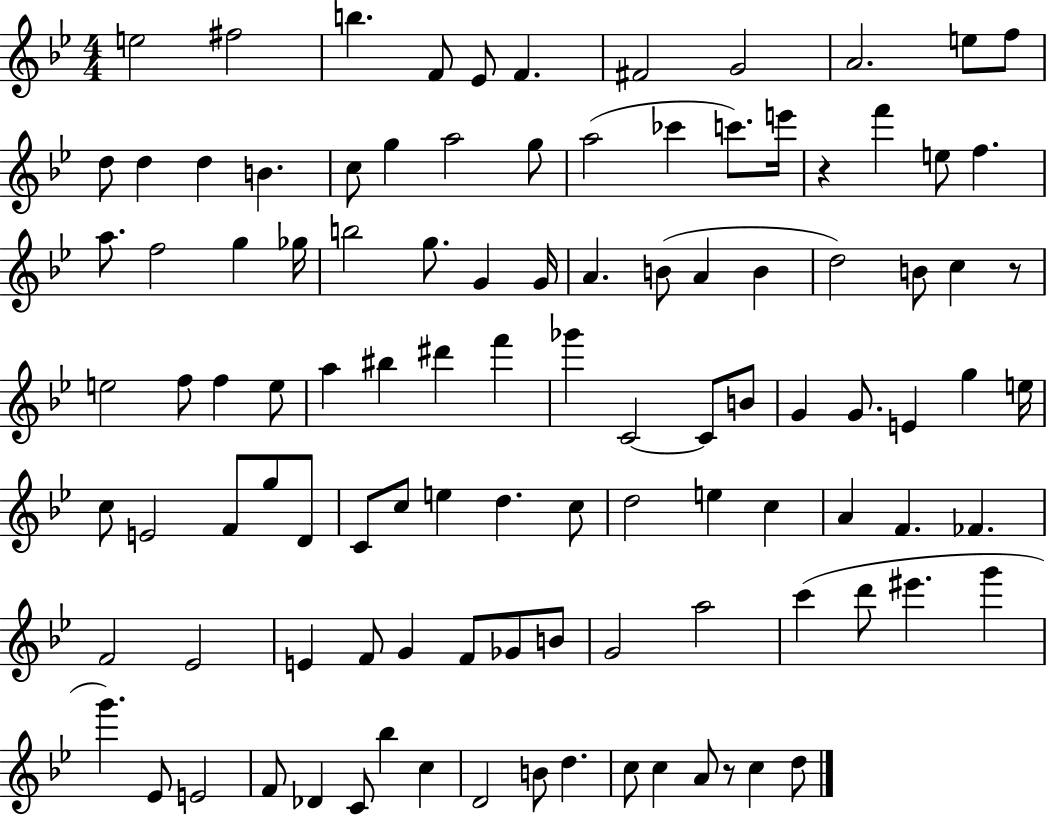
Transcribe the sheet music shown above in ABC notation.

X:1
T:
M:4/4
L:1/8
K:Bb
=e4 ^f4 | =b3 F E F3 | ^F4 G4 | A6 =e f |
d d2 d2 =B3 | c g2 a4 g | (a4 _c'2 =c'3/2) =e'/2 | z2 f'2 =e f3 |
a3/2 f4 g2 _g/2 | =b4 g3/2 G2 G/2 | A3 (=B A2 =B2 | d4) =B c2 z |
=e4 f f2 =e | a2 ^b2 ^d'2 f'2 | _g'2 C4- C =B | G2 G3/2 =E2 g2 =e/2 |
c =E4 F g D | C c =e2 d3 c | d4 =e2 c2 | A2 F3 _F3 |
F4 E4 | =E2 F G2 F _G =B | G4 a4 | (c'2 d' ^e'3 g'2 |
g'3) E =E4 | F _D2 C b2 c2 | D4 =B d3 | c c2 A z c2 d |]